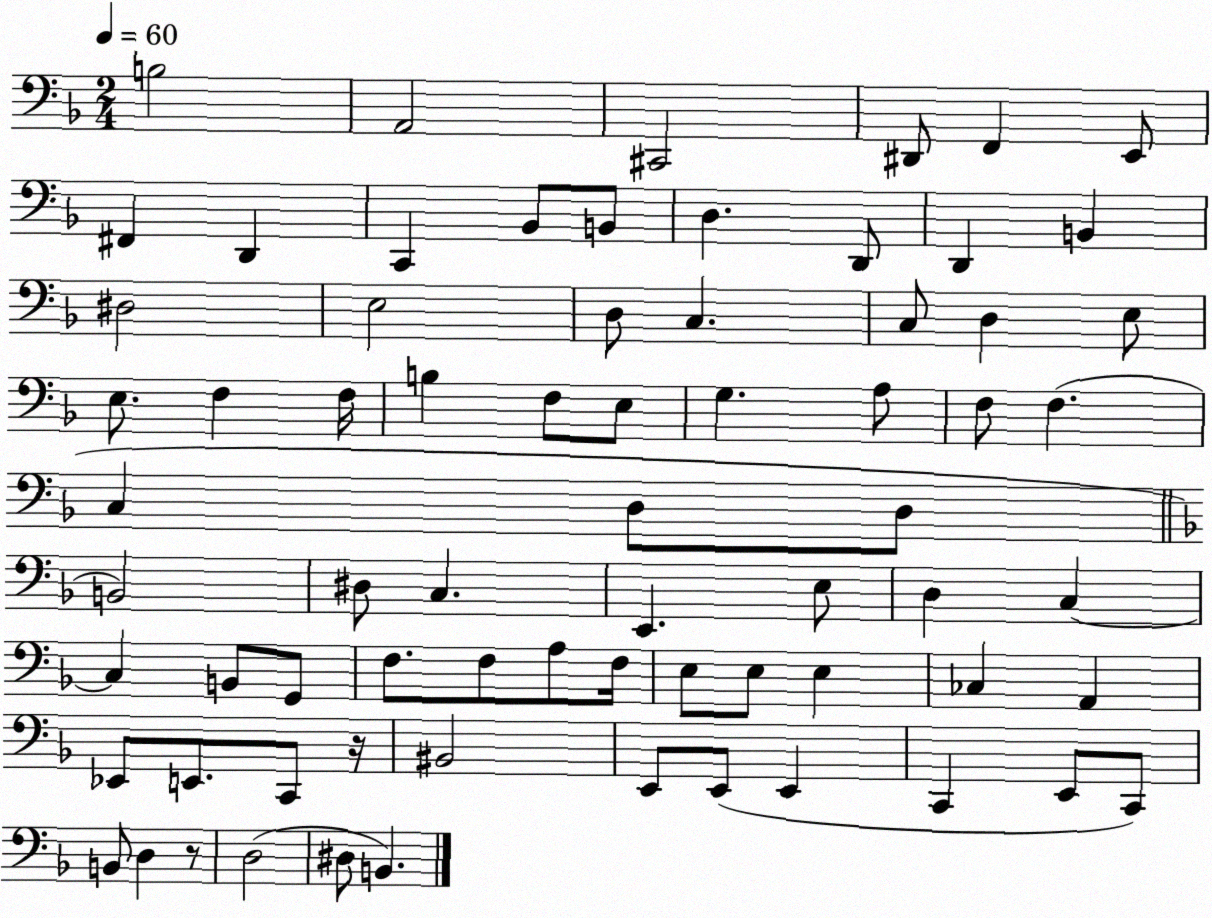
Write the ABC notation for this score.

X:1
T:
M:2/4
L:1/8
Q:1/4=60
K:F clef=bass
=B,4 | A,,4 | ^C,,4 | ^D,, F,,2 E,, |
^F,,2 D,,2 | C,,2 B,, =B,, | D,3 D,, | D,,2 =B,,2 |
^D,4 | E,4 | D, C,3 | C, D,2 E, |
E,3/2 F,2 F,/2 | =B,2 F, E, | G,3 A, | F, (F,3 |
C,2 D, D, ||
K:Dm clef=bass
=B,,4) | ^D, C,3 | E,,3 E, | D,2 C,2- |
C,2 =B,, G,, | F,3/2 F, A, F,/2 | E, E, E,2 | _C,2 A,,2 |
_E,, =E,,3/2 C,, z/2 | ^B,,4 | E,, (E,, E,,2 | C,,2 E,, C,,) |
=B,, D,2 z | (D,4 | ^D, =B,,3) |]